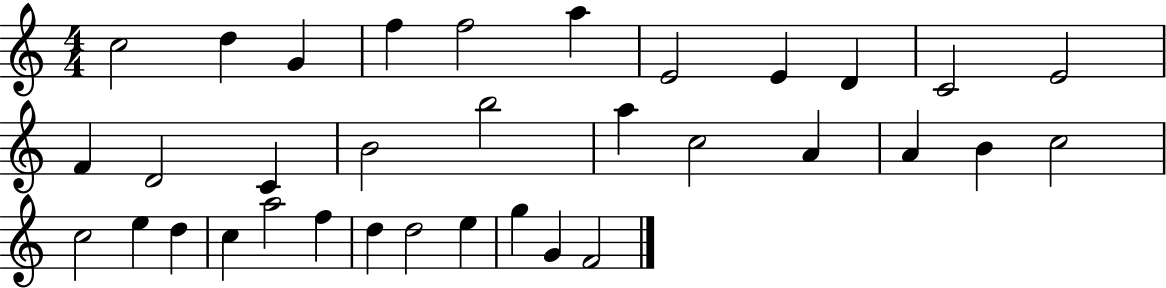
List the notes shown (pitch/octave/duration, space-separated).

C5/h D5/q G4/q F5/q F5/h A5/q E4/h E4/q D4/q C4/h E4/h F4/q D4/h C4/q B4/h B5/h A5/q C5/h A4/q A4/q B4/q C5/h C5/h E5/q D5/q C5/q A5/h F5/q D5/q D5/h E5/q G5/q G4/q F4/h